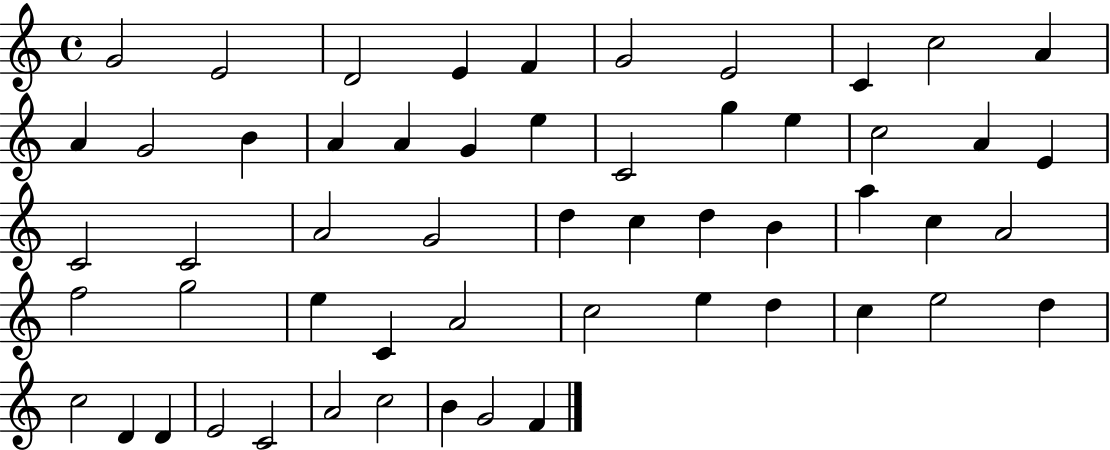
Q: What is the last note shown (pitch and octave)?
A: F4